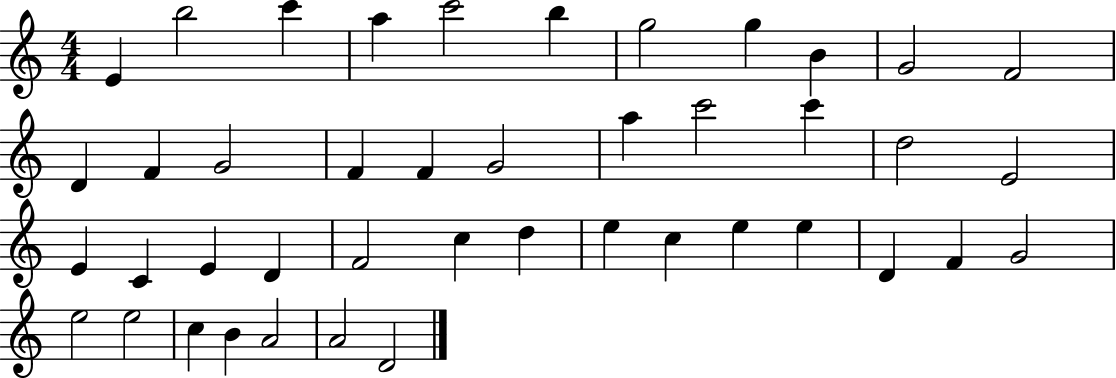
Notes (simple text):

E4/q B5/h C6/q A5/q C6/h B5/q G5/h G5/q B4/q G4/h F4/h D4/q F4/q G4/h F4/q F4/q G4/h A5/q C6/h C6/q D5/h E4/h E4/q C4/q E4/q D4/q F4/h C5/q D5/q E5/q C5/q E5/q E5/q D4/q F4/q G4/h E5/h E5/h C5/q B4/q A4/h A4/h D4/h